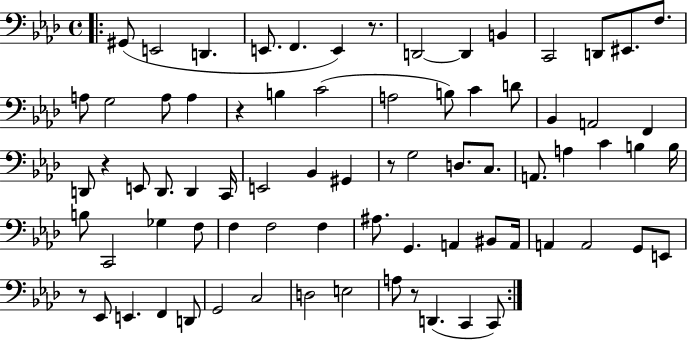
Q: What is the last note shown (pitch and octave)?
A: C2